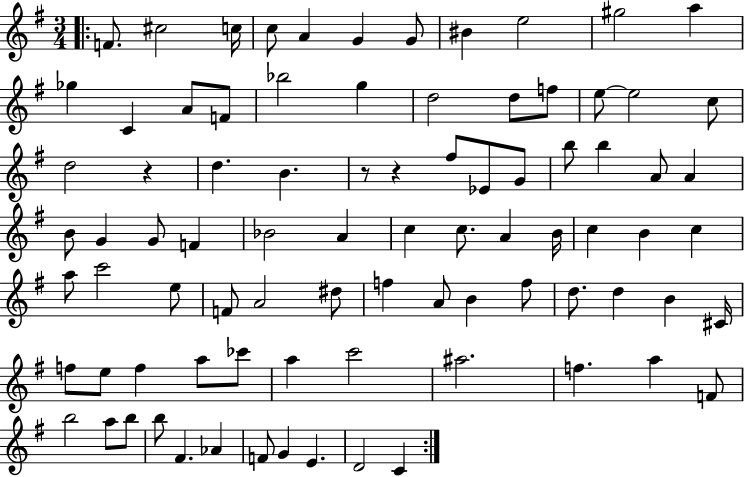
F4/e. C#5/h C5/s C5/e A4/q G4/q G4/e B#4/q E5/h G#5/h A5/q Gb5/q C4/q A4/e F4/e Bb5/h G5/q D5/h D5/e F5/e E5/e E5/h C5/e D5/h R/q D5/q. B4/q. R/e R/q F#5/e Eb4/e G4/e B5/e B5/q A4/e A4/q B4/e G4/q G4/e F4/q Bb4/h A4/q C5/q C5/e. A4/q B4/s C5/q B4/q C5/q A5/e C6/h E5/e F4/e A4/h D#5/e F5/q A4/e B4/q F5/e D5/e. D5/q B4/q C#4/s F5/e E5/e F5/q A5/e Cb6/e A5/q C6/h A#5/h. F5/q. A5/q F4/e B5/h A5/e B5/e B5/e F#4/q. Ab4/q F4/e G4/q E4/q. D4/h C4/q